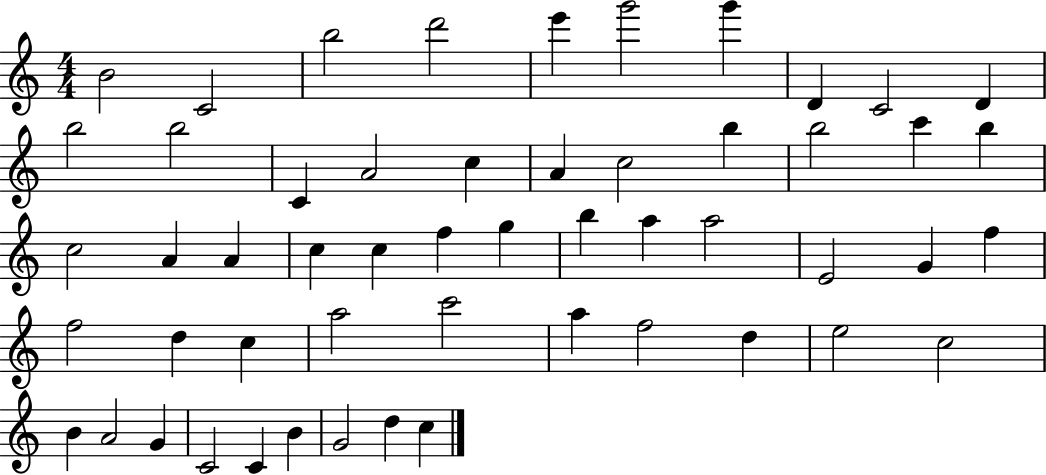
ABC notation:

X:1
T:
M:4/4
L:1/8
K:C
B4 C4 | b4 d'4 | e'2 g'4 g'2 | D2 C4 D2 |
b4 b4 | C2 A4 c2 | A2 c4 b2 | b4 c'2 b2 |
c4 A2 A2 | c2 c2 f2 g2 | b2 a2 a4 | E4 G2 f2 |
f4 d2 c2 | a4 c'4 | a2 f4 d2 | e4 c4 |
B2 A4 G2 | C4 C2 B2 | G4 d2 c2 |]